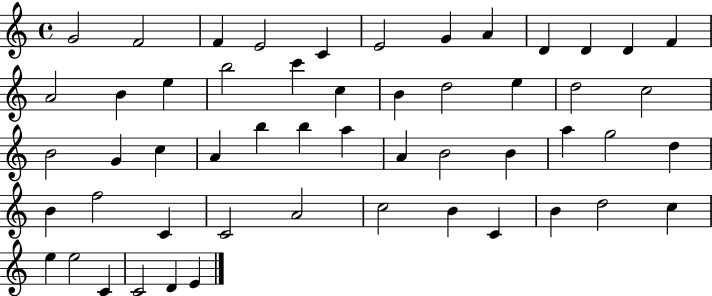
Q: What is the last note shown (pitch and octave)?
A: E4